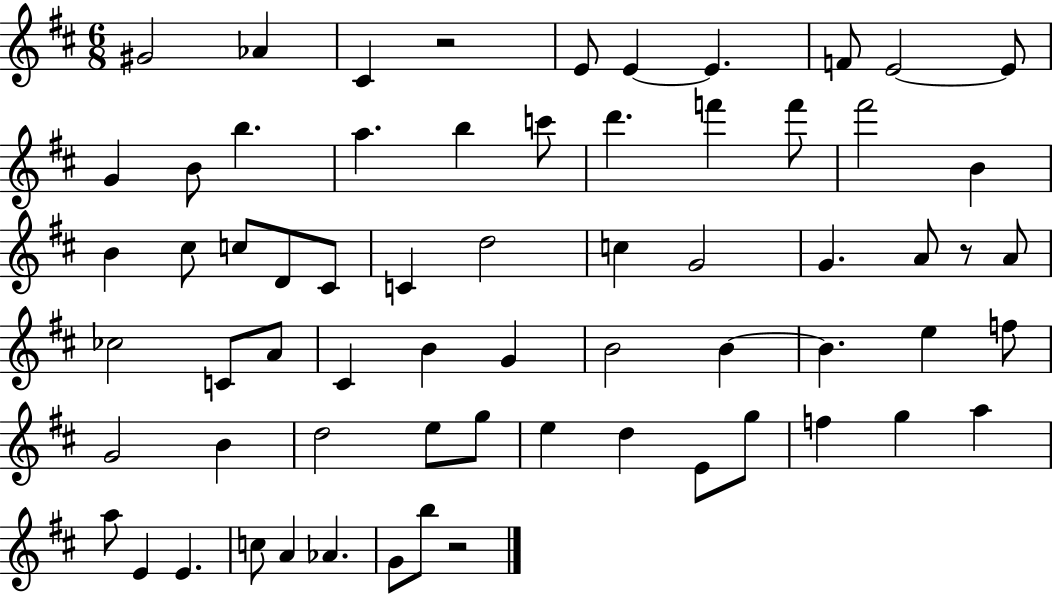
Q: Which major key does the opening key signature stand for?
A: D major